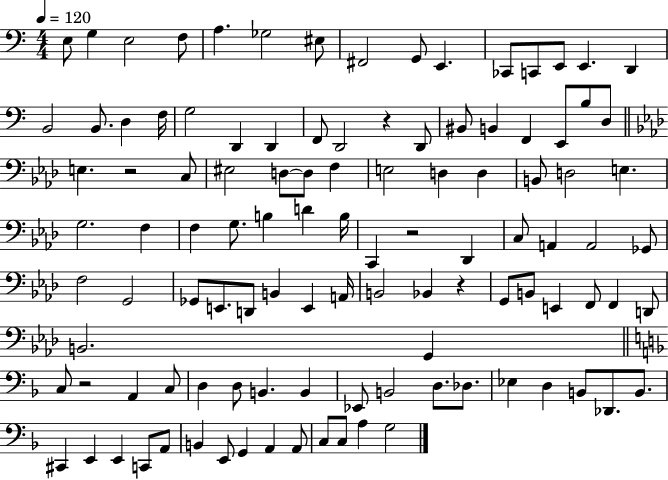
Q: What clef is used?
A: bass